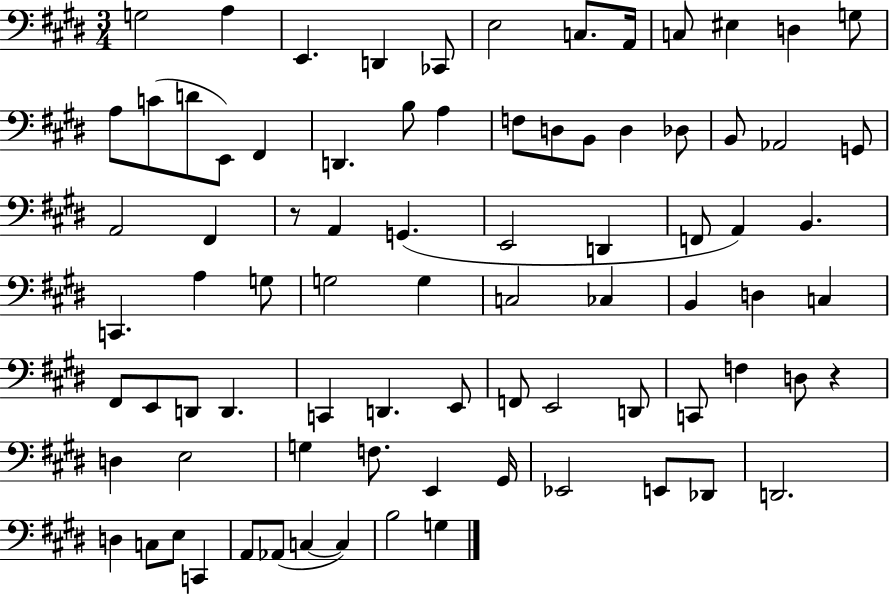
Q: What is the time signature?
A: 3/4